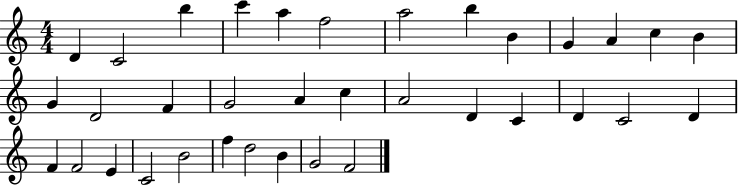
X:1
T:
M:4/4
L:1/8
K:C
D2 C4 b2 | c'2 a2 f4 | a4 b2 B2 | G2 A2 c2 B2 |
G2 D4 F2 | G4 A2 c2 | A4 D2 C2 | D2 C4 D2 |
F2 F4 E2 | C4 B4 | f2 d4 B2 | G4 F4 |]